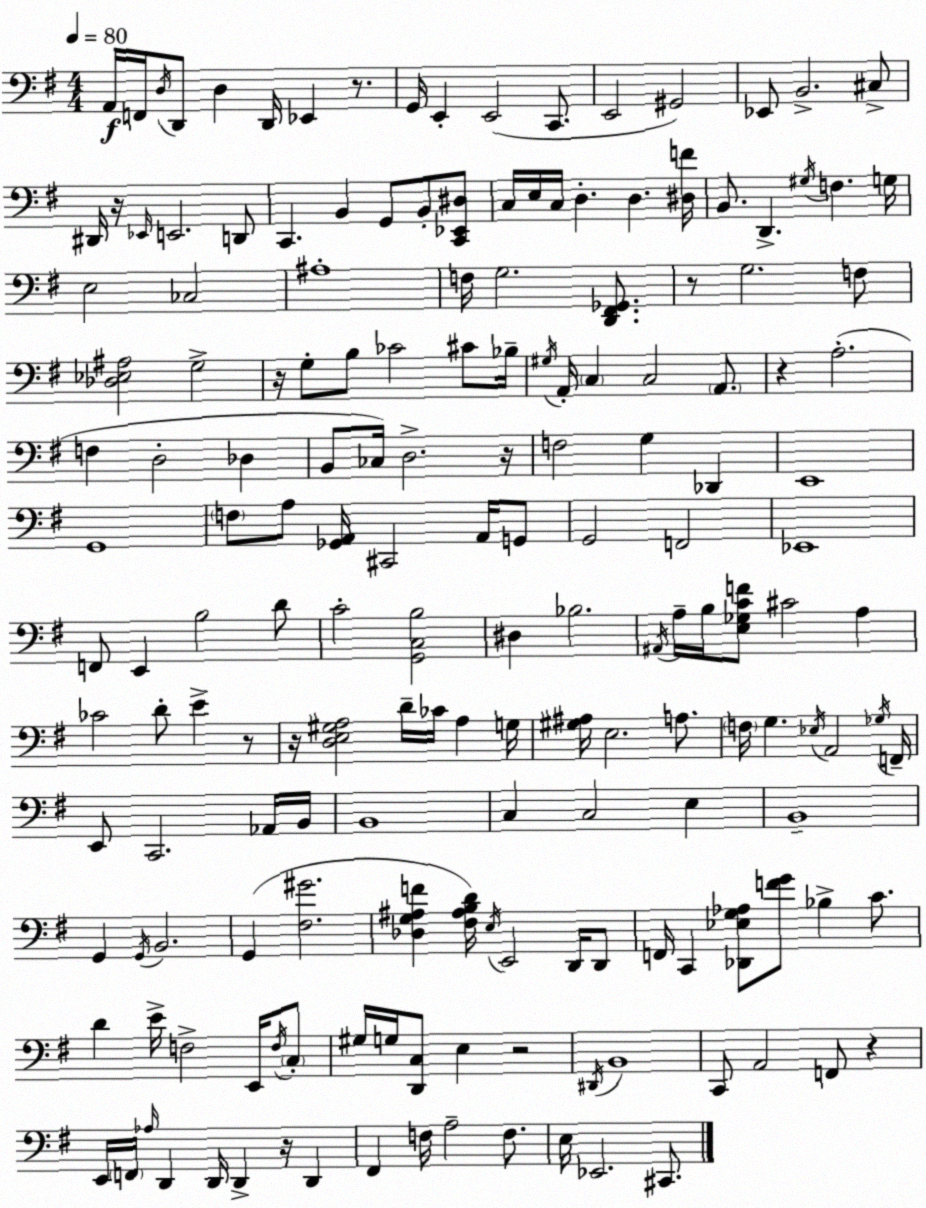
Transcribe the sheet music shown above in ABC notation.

X:1
T:
M:4/4
L:1/8
Q:1/4=80
K:Em clef=bass
!f!A,,/2 =F,,/2 {/D,/2} D,, D,2 D,,/2 _E,,2 z3/2 | G,,/2 .E,,2 (E,,4 C,,3/2 | E,,4 ^G,,4) | _E,, !accent!B,,6 !accent!^C, |
^D,,/2 z/2 {_E,,/2} =E,,6 =D,, | C,,3 B,,2 G,, .B,, [C,,_E,,^D,] | C,/2 E,/2 C,/2 .D,3 D,3 [^D,=F]/2 | B,,3/2 !accent!D,,3 {/^G,/2} =F,3 =G,/2 |
E,4 _C,4 | .^A,8 | =F,/2 G,6 [D,,^F,,_G,,]3/2 | z G,6 =F, |
[_D,_E,^A,]4 !accent!G,4 | z/2 .G, B, _C4 ^C !tenuto!_B,/2 | {/^G,/2} .A,,/2 C,2 C,4 A,,3/2 | z2 (.A,6 |
=F,2 .D,4 _D,2 | B,, _C,/2) !accent!D,6 z/2 | =F,4 G,2 _D,,2 | E,,8 |
G,,8 | =F, A, [_G,,A,,]/2 ^C,,4 A,,/2 =G,, | G,,4 =F,,4 | _E,,8 |
=F,, E,,2 B,4 D | .C4 [G,,C,B,]4 | ^D,2 _B,6 | {/^A,,/2} !tenuto!=A,/2 B,/2 [E,_G,C=F] ^C4 =A,2 |
_C4 .D !accent!E2 z | z/2 [D,E,^G,A,]4 !tenuto!D/2 _C/2 A,2 =G,/2 | [^G,^A,]/2 E,6 =A,3/2 | =F,/2 G,3 {/_E,/2} A,,4 {/_G,/2} !tenuto!=F,,/2 |
E,, C,,6 _A,,/2 B,,/2 | B,,8 | C,2 C,4 E,2 | !tenuto!B,,8 |
G,,2 {/G,,/2} B,,6 | (G,,2 [F,^G]6 | [_D,G,^A,=F]2 [^F,^A,B,=D]/2) {/E,/2} E,,4 =D,,/2 =D,, | =F,,/2 C,,2 [_D,,_E,G,_A,] [=FG] !accent!_B,2 C3/2 |
D2 !accent!E/2 !accent!=F,4 E,,/2 {/=F,/2} .C, | ^G,/2 =G,/2 [D,,C,] E,2 z4 | {/^D,,/2} B,,8 | C,, A,,4 =F,, z2 |
E,,/2 =F,,/2 {_A,/2} D,,2 D,,/2 !accent!D,,2 z/2 D,,2 | F,,2 =F,/2 !tenuto!A,4 =F,3/2 | E,/2 _E,,6 ^C,,3/2 |]